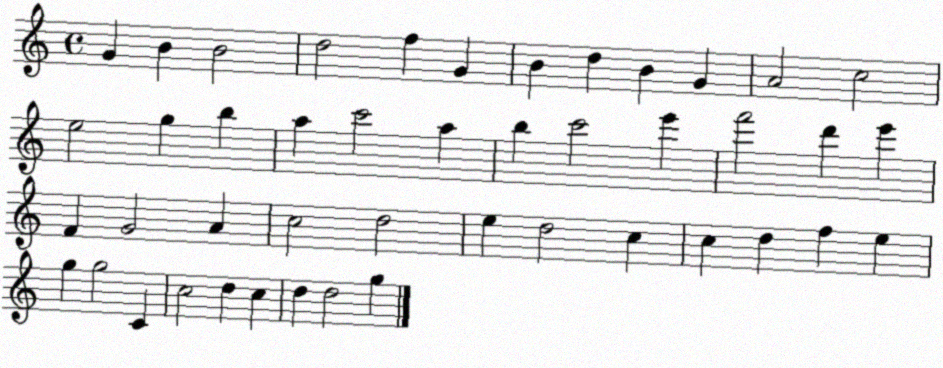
X:1
T:
M:C
L:1/8
K:C
G2 B2 B4 | d4 f2 G2 | B2 d2 B2 G2 | A4 c4 |
e4 g2 b2 | a2 c'4 a2 | b2 c'4 e'2 | f'4 d'2 e'2 |
F2 G4 A2 | c4 d4 | e2 d4 c2 | c2 d2 f2 e2 |
g2 g4 C2 | c4 d2 c2 | d2 d4 g2 |]